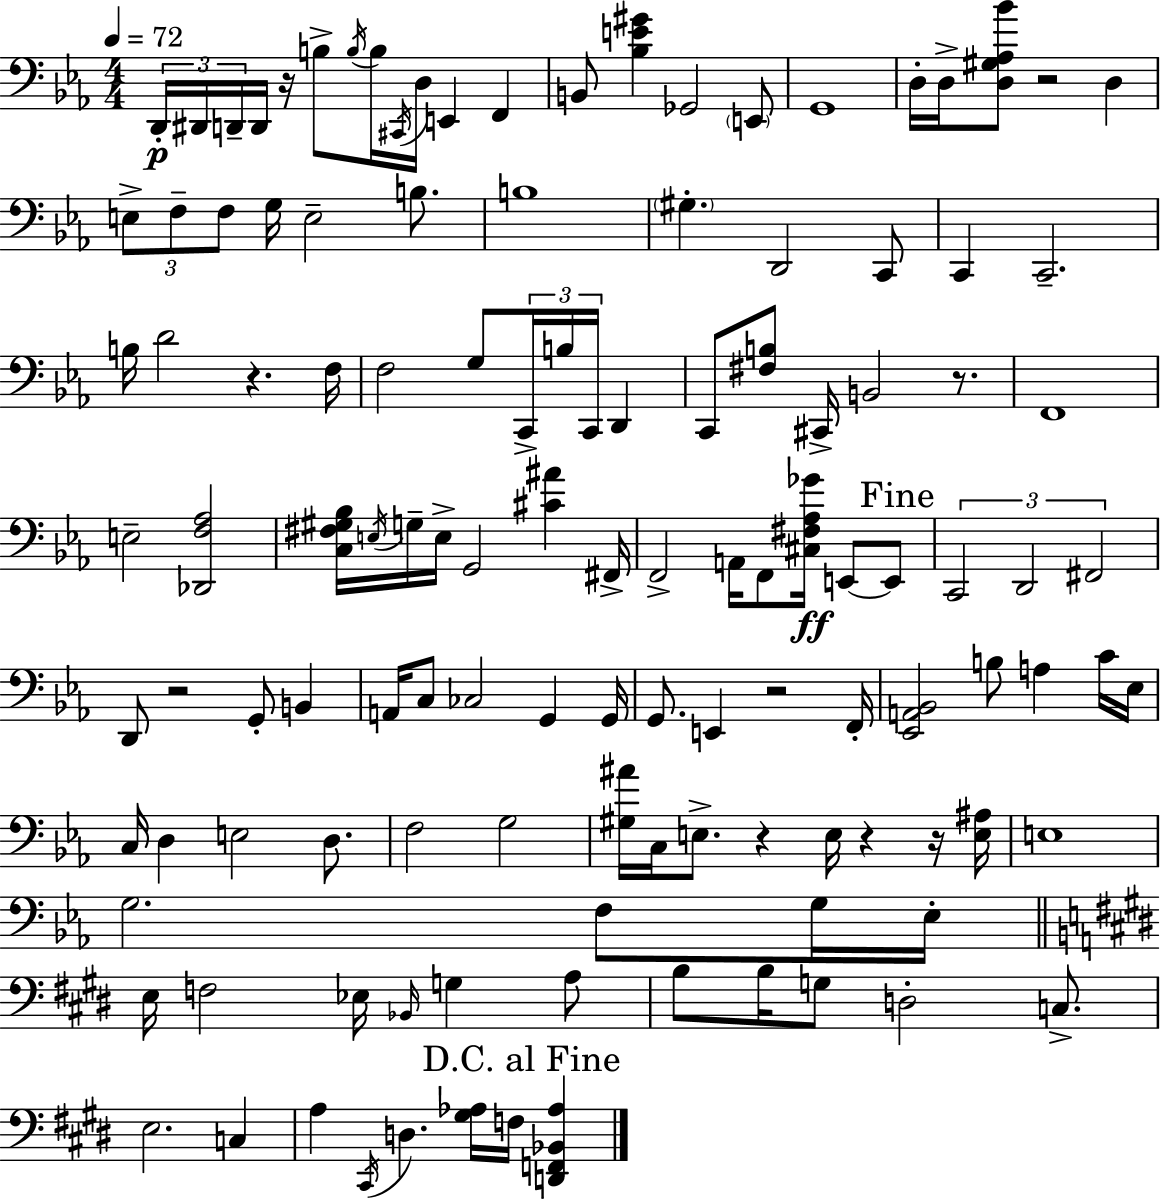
X:1
T:
M:4/4
L:1/8
Q:1/4=72
K:Cm clef=bass
(3!p!.D,,/2 ^D,,/2 !tenuto!=D,,/2 =D,,/2 z/2 !accent!=B, {/=B,/2} =B,/2 {/^C,,/2} =D,/2 =E,,2 F,,2 | =B,, [_B,=E^G]2 _G,,4 =E,, | G,,8 | .D,/2 !accent!D,/2 [D,^G,A,B] z4 D,2 |
(3!accent!=E, !tenuto!F, F, G,/2 !tenuto!=E,4 =B,3/2 | =B,8 | .^G,3 D,,4 C,, | C,,2 !tenuto!C,,6 |
=B,/2 D4 z3 F,/2 | F,4 G, (3!accent!C,,/2 =B,/2 C,,/2 D,,2 | C,, [^F,=B,] !accent!^C,,/2 =B,,4 z3/2 | F,,8 |
!tenuto!=E,4 [_D,,F,A,]4 | [C,^F,^G,B,]/2 {/=E,/2} !tenuto!=G,/2 !accent!=E,/2 =G,,4 [^C^A]2 !accent!^F,,/2 | !accent!F,,4 =A,,/2 F,, !ff![^C,^F,_A,_G]/2 =E,,- =E,, "^Fine"| (3C,,4 D,,4 ^F,,4 |
D,, z4 .G,, =B,,2 | =A,,/2 C, _C,4 G,,2 G,,/2 | G,,3/2 =E,,2 z4 .F,,/2 | [E,,=A,,B,,]4 =B, =A,2 C/2 E,/2 |
C,/2 D,2 =E,4 D,3/2 | F,4 G,4 | [^G,^A]/2 C,/2 !accent!=E,3/2 z2 =E,/2 z2 z/2 [=E,^A,]/2 | =E,8 |
G,6 F, G,/2 .E,/2 ||
K:E clef=bass
E,/2 =F,4 _E,/2 {_B,,/2} =G,2 A, | B, B,/2 =G, .=D,4 !accent!=C,3/2 | E,6 =C,2 | A,2 {/C,,/2} =D,3 [G,_A,]/2 =F,/2 [=D,,=F,,_B,,_A,]2 "^D.C. al Fine"|]